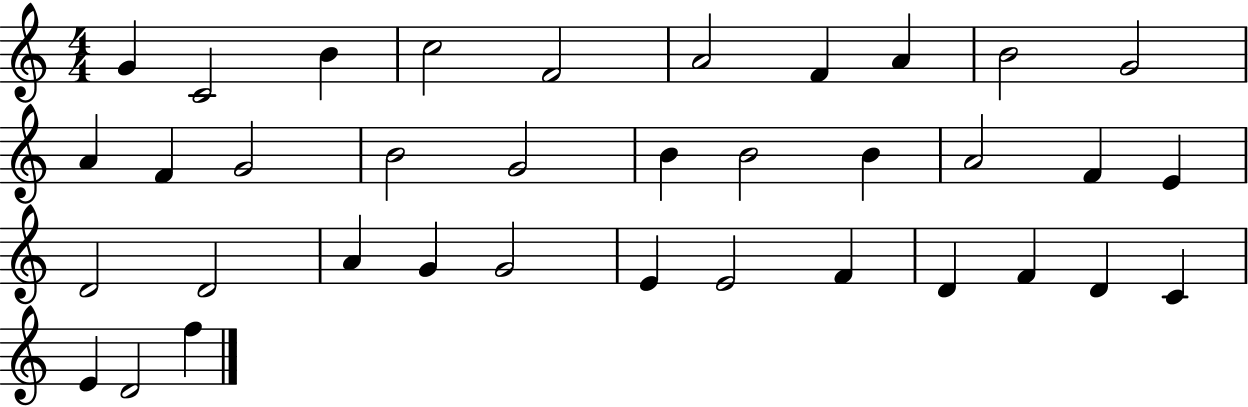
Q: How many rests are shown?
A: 0